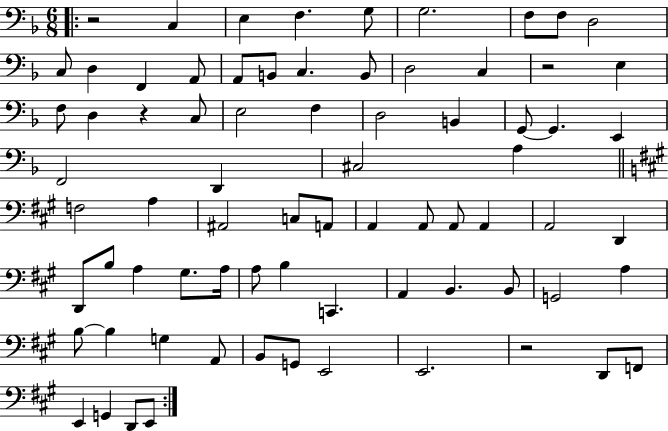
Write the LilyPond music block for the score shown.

{
  \clef bass
  \numericTimeSignature
  \time 6/8
  \key f \major
  \repeat volta 2 { \bar ".|:" r2 c4 | e4 f4. g8 | g2. | f8 f8 d2 | \break c8 d4 f,4 a,8 | a,8 b,8 c4. b,8 | d2 c4 | r2 e4 | \break f8 d4 r4 c8 | e2 f4 | d2 b,4 | g,8~ g,4. e,4 | \break f,2 d,4 | cis2 a4 | \bar "||" \break \key a \major f2 a4 | ais,2 c8 a,8 | a,4 a,8 a,8 a,4 | a,2 d,4 | \break d,8 b8 a4 gis8. a16 | a8 b4 c,4. | a,4 b,4. b,8 | g,2 a4 | \break b8~ b4 g4 a,8 | b,8 g,8 e,2 | e,2. | r2 d,8 f,8 | \break e,4 g,4 d,8 e,8 | }
}